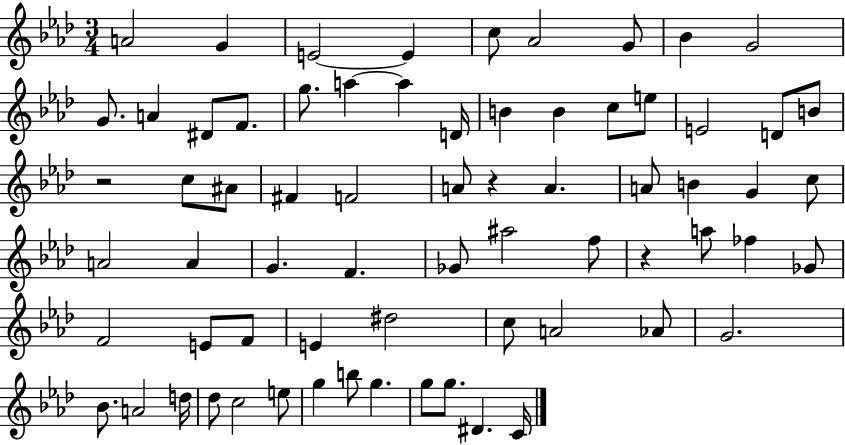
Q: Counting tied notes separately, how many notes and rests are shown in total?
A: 69